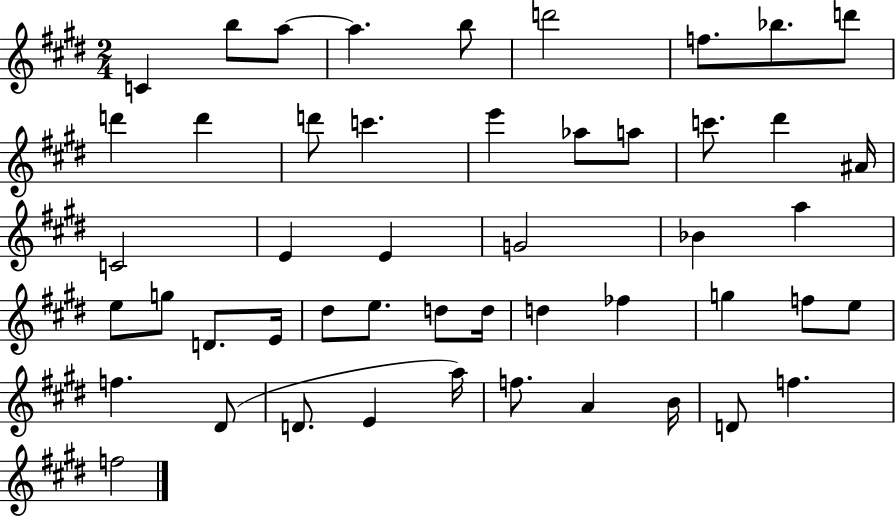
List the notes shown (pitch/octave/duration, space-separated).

C4/q B5/e A5/e A5/q. B5/e D6/h F5/e. Bb5/e. D6/e D6/q D6/q D6/e C6/q. E6/q Ab5/e A5/e C6/e. D#6/q A#4/s C4/h E4/q E4/q G4/h Bb4/q A5/q E5/e G5/e D4/e. E4/s D#5/e E5/e. D5/e D5/s D5/q Fb5/q G5/q F5/e E5/e F5/q. D#4/e D4/e. E4/q A5/s F5/e. A4/q B4/s D4/e F5/q. F5/h